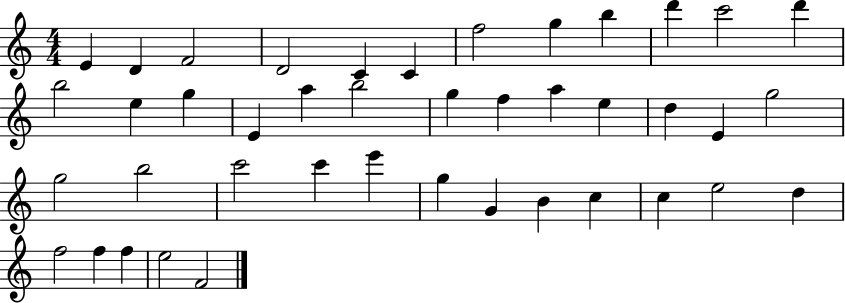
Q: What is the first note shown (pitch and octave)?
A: E4